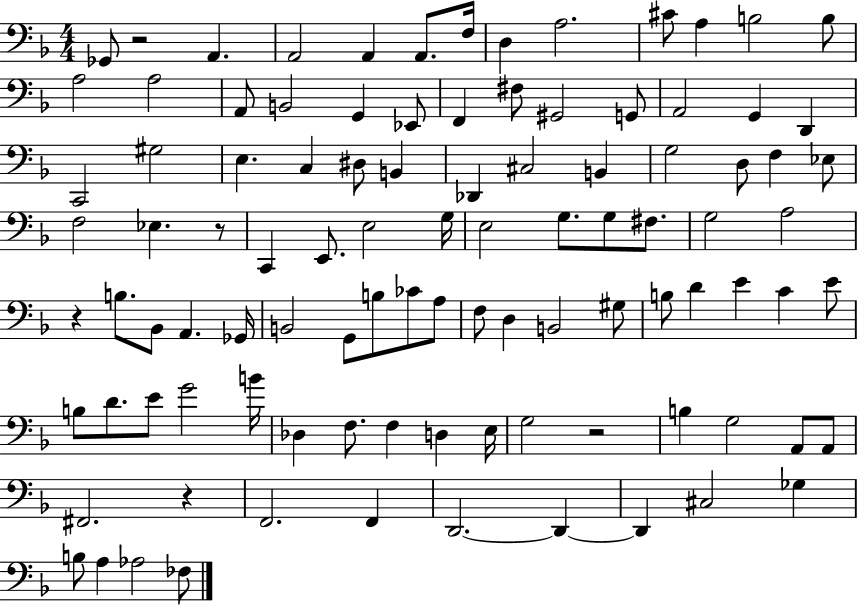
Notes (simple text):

Gb2/e R/h A2/q. A2/h A2/q A2/e. F3/s D3/q A3/h. C#4/e A3/q B3/h B3/e A3/h A3/h A2/e B2/h G2/q Eb2/e F2/q F#3/e G#2/h G2/e A2/h G2/q D2/q C2/h G#3/h E3/q. C3/q D#3/e B2/q Db2/q C#3/h B2/q G3/h D3/e F3/q Eb3/e F3/h Eb3/q. R/e C2/q E2/e. E3/h G3/s E3/h G3/e. G3/e F#3/e. G3/h A3/h R/q B3/e. Bb2/e A2/q. Gb2/s B2/h G2/e B3/e Cb4/e A3/e F3/e D3/q B2/h G#3/e B3/e D4/q E4/q C4/q E4/e B3/e D4/e. E4/e G4/h B4/s Db3/q F3/e. F3/q D3/q E3/s G3/h R/h B3/q G3/h A2/e A2/e F#2/h. R/q F2/h. F2/q D2/h. D2/q D2/q C#3/h Gb3/q B3/e A3/q Ab3/h Fb3/e